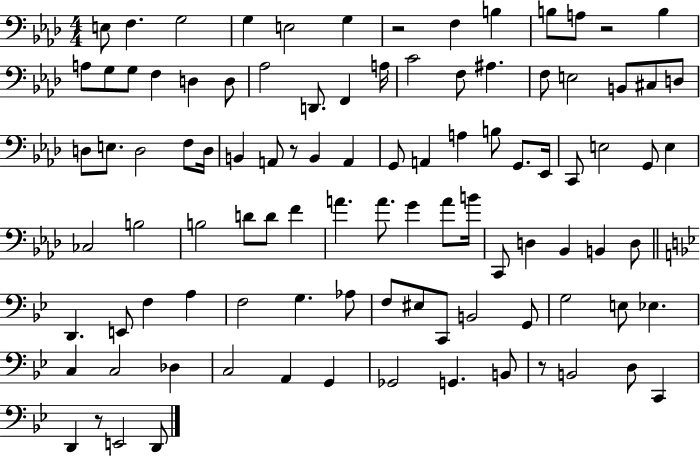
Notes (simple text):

E3/e F3/q. G3/h G3/q E3/h G3/q R/h F3/q B3/q B3/e A3/e R/h B3/q A3/e G3/e G3/e F3/q D3/q D3/e Ab3/h D2/e. F2/q A3/s C4/h F3/e A#3/q. F3/e E3/h B2/e C#3/e D3/e D3/e E3/e. D3/h F3/e D3/s B2/q A2/e R/e B2/q A2/q G2/e A2/q A3/q B3/e G2/e. Eb2/s C2/e E3/h G2/e E3/q Cb3/h B3/h B3/h D4/e D4/e F4/q A4/q. A4/e. G4/q A4/e B4/s C2/e D3/q Bb2/q B2/q D3/e D2/q. E2/e F3/q A3/q F3/h G3/q. Ab3/e F3/e E#3/e C2/e B2/h G2/e G3/h E3/e Eb3/q. C3/q C3/h Db3/q C3/h A2/q G2/q Gb2/h G2/q. B2/e R/e B2/h D3/e C2/q D2/q R/e E2/h D2/e